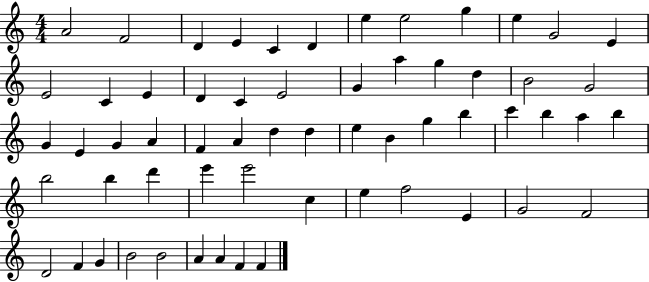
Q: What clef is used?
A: treble